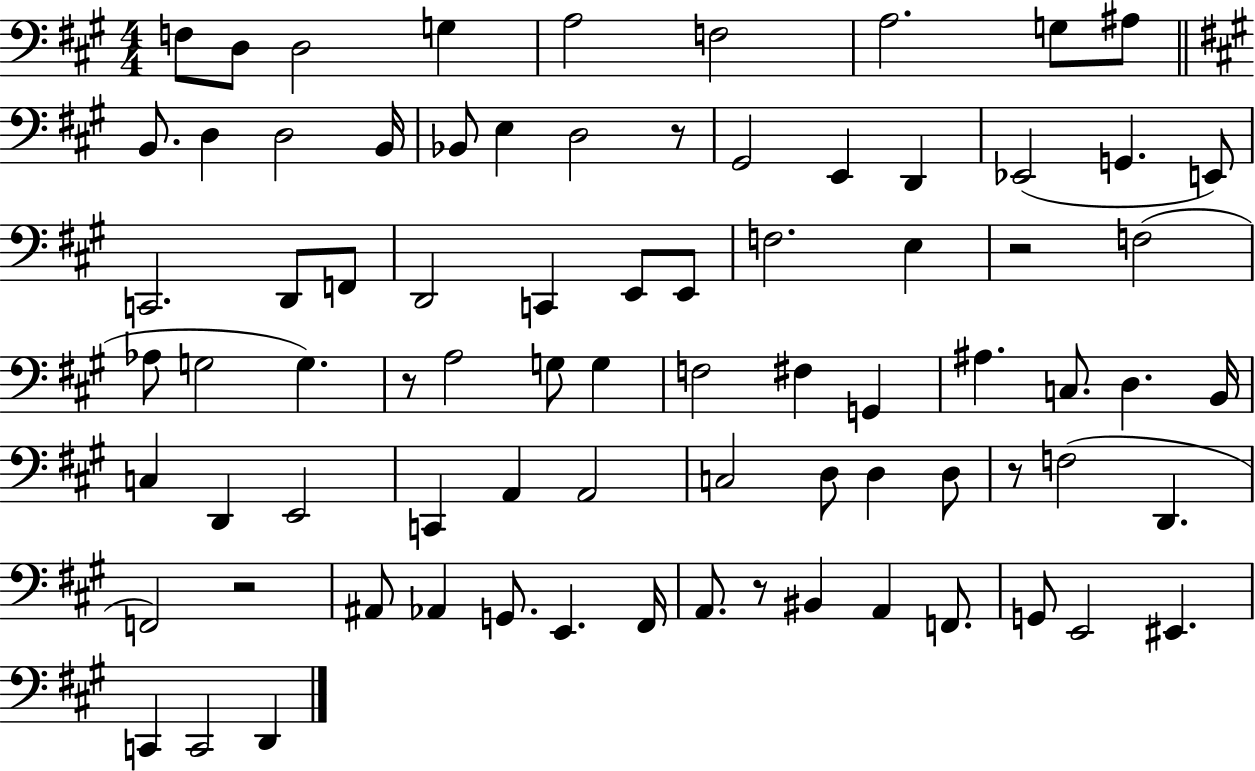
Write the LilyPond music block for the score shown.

{
  \clef bass
  \numericTimeSignature
  \time 4/4
  \key a \major
  f8 d8 d2 g4 | a2 f2 | a2. g8 ais8 | \bar "||" \break \key a \major b,8. d4 d2 b,16 | bes,8 e4 d2 r8 | gis,2 e,4 d,4 | ees,2( g,4. e,8) | \break c,2. d,8 f,8 | d,2 c,4 e,8 e,8 | f2. e4 | r2 f2( | \break aes8 g2 g4.) | r8 a2 g8 g4 | f2 fis4 g,4 | ais4. c8. d4. b,16 | \break c4 d,4 e,2 | c,4 a,4 a,2 | c2 d8 d4 d8 | r8 f2( d,4. | \break f,2) r2 | ais,8 aes,4 g,8. e,4. fis,16 | a,8. r8 bis,4 a,4 f,8. | g,8 e,2 eis,4. | \break c,4 c,2 d,4 | \bar "|."
}